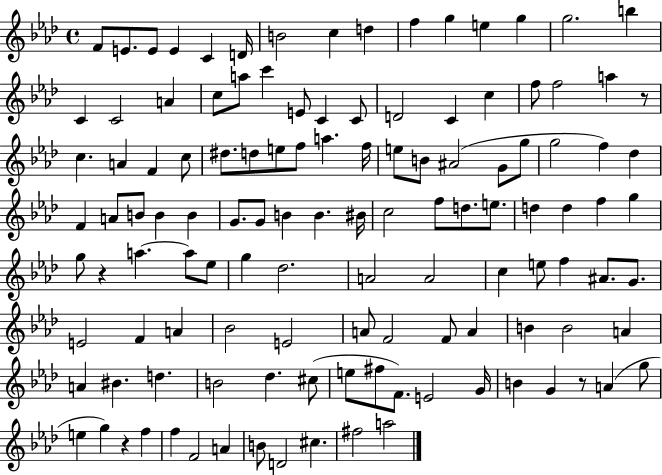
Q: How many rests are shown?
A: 4